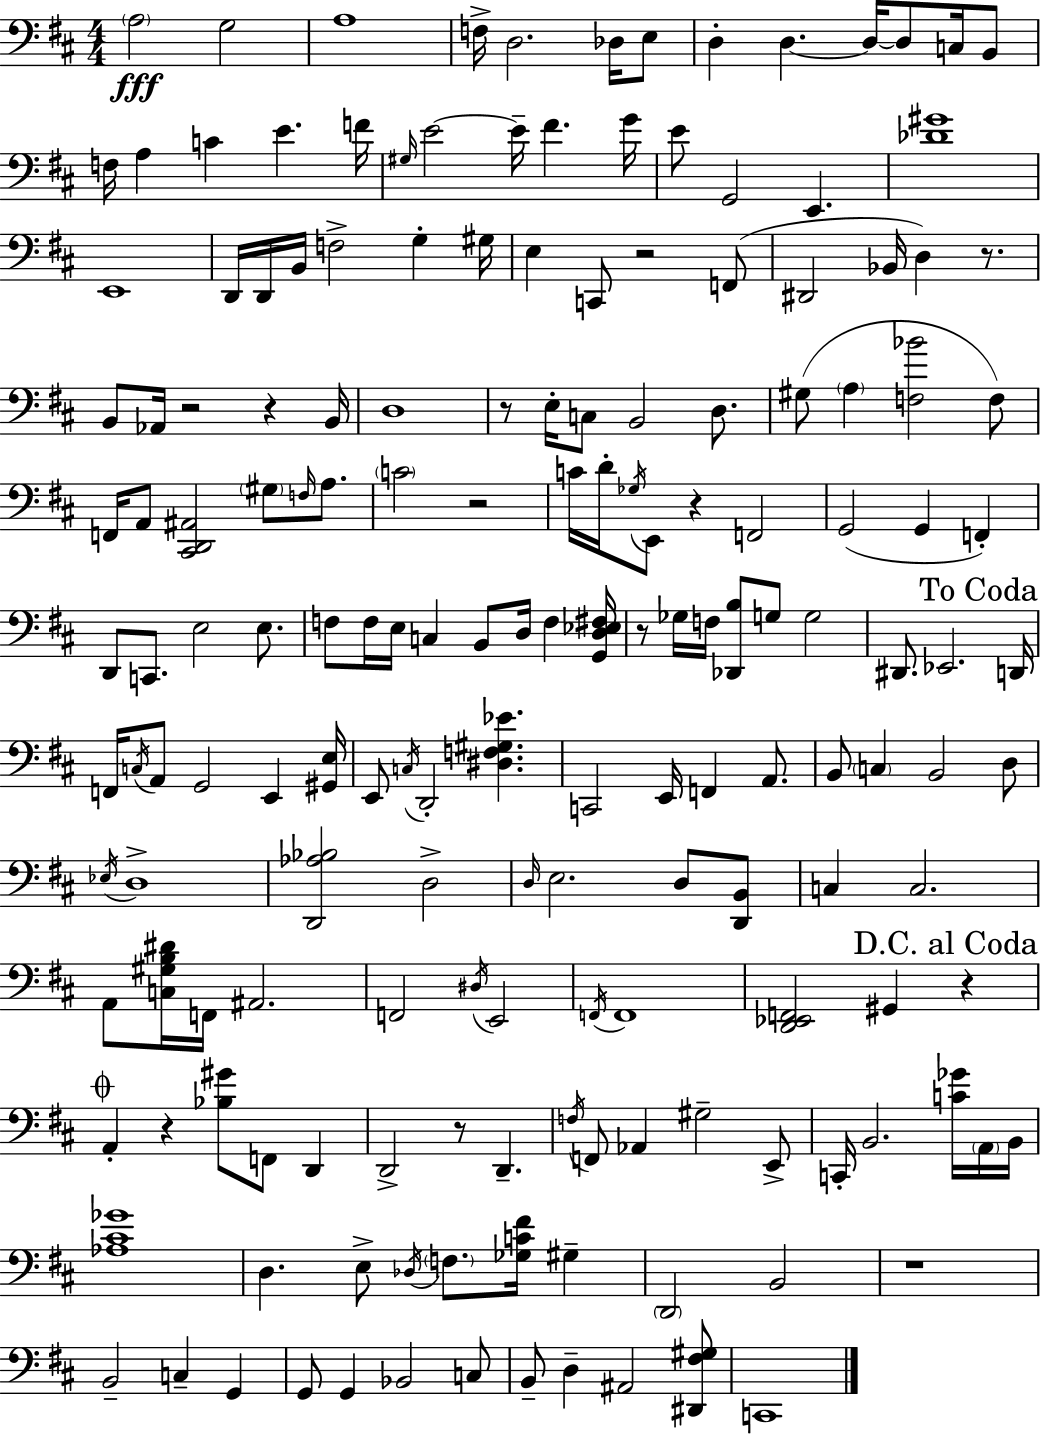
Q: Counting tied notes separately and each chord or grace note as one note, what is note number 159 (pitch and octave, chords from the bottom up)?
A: B2